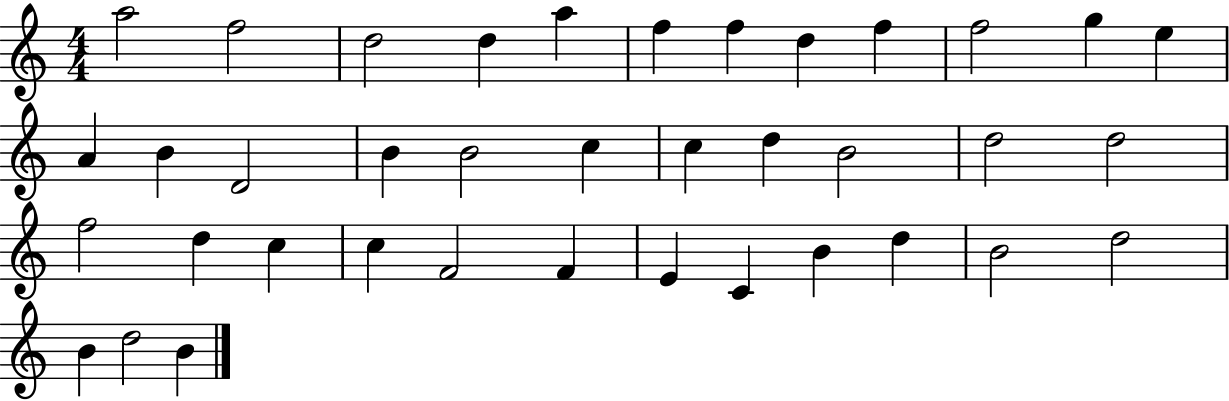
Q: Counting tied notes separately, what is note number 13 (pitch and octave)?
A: A4